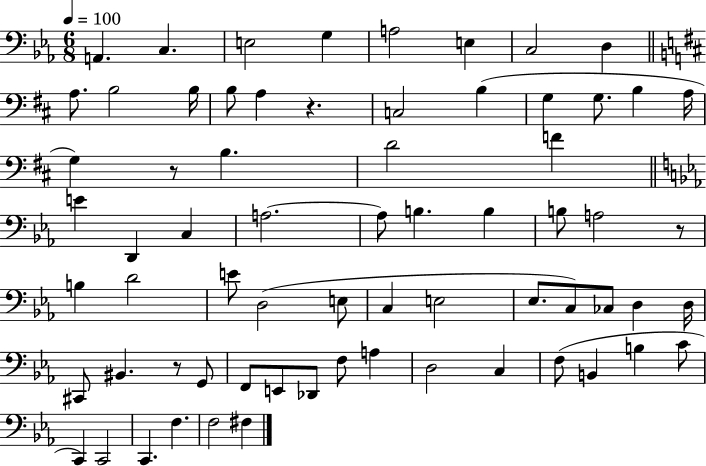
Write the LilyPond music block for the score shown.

{
  \clef bass
  \numericTimeSignature
  \time 6/8
  \key ees \major
  \tempo 4 = 100
  a,4. c4. | e2 g4 | a2 e4 | c2 d4 | \break \bar "||" \break \key b \minor a8. b2 b16 | b8 a4 r4. | c2 b4( | g4 g8. b4 a16 | \break g4) r8 b4. | d'2 f'4 | \bar "||" \break \key ees \major e'4 d,4 c4 | a2.~ | a8 b4. b4 | b8 a2 r8 | \break b4 d'2 | e'8 d2( e8 | c4 e2 | ees8. c8) ces8 d4 d16 | \break cis,8 bis,4. r8 g,8 | f,8 e,8 des,8 f8 a4 | d2 c4 | f8( b,4 b4 c'8 | \break c,4) c,2 | c,4. f4. | f2 fis4 | \bar "|."
}